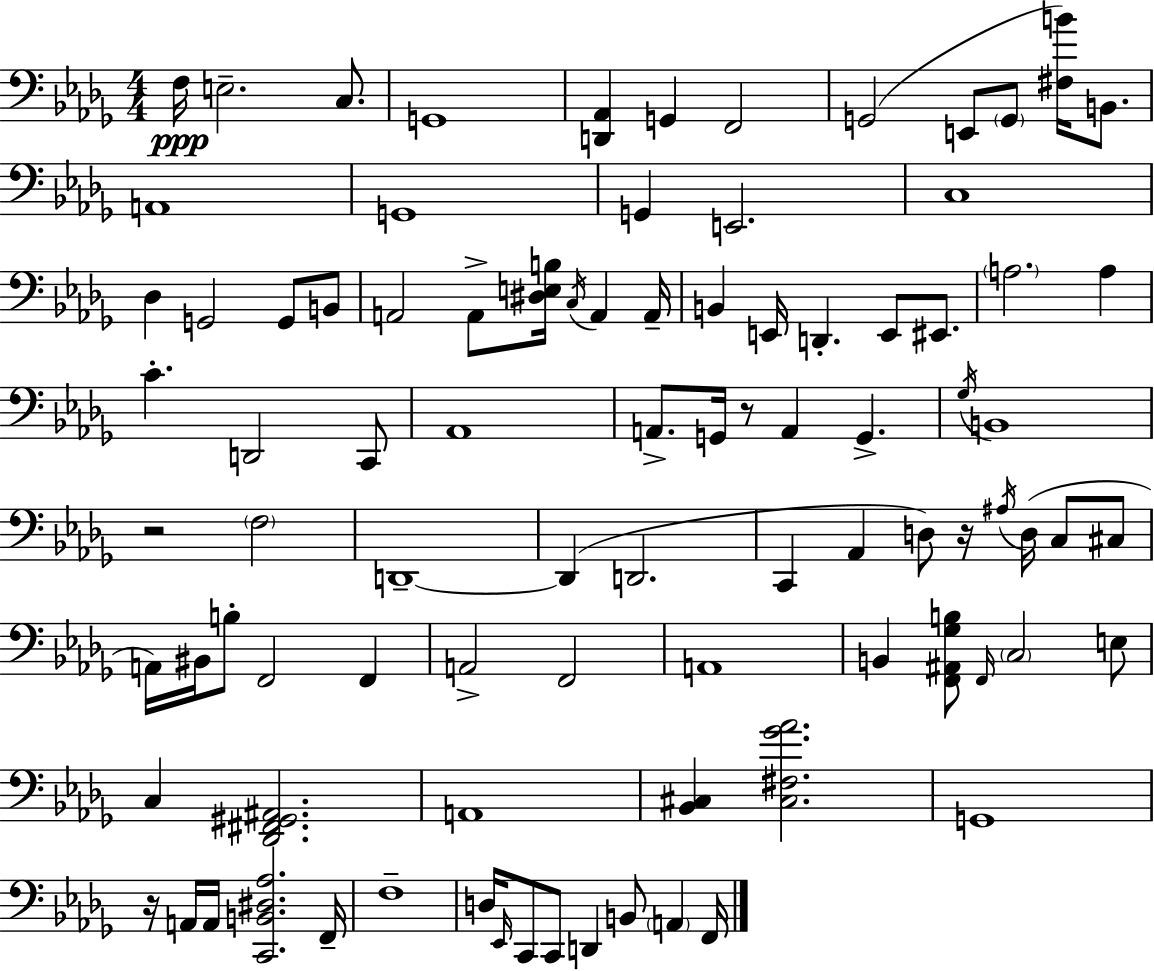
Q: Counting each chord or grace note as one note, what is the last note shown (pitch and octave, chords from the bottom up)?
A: F2